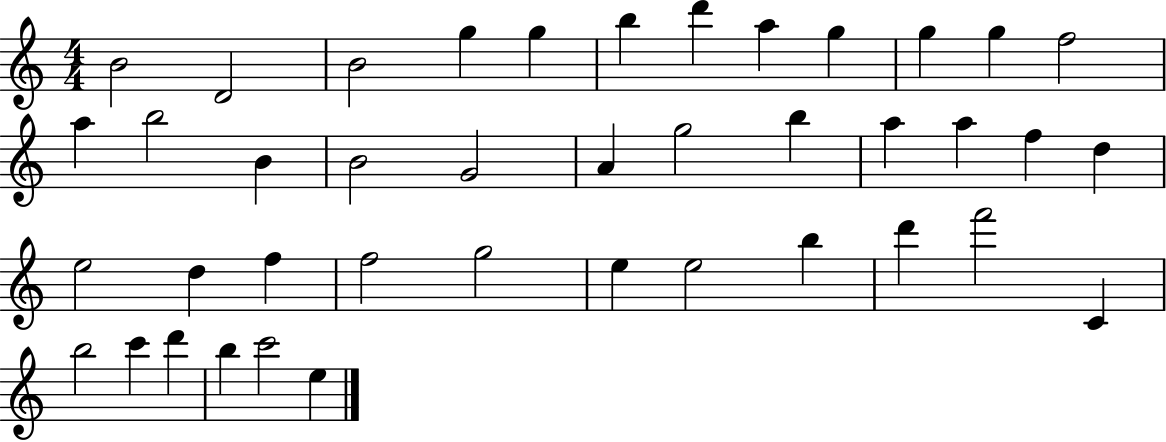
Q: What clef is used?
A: treble